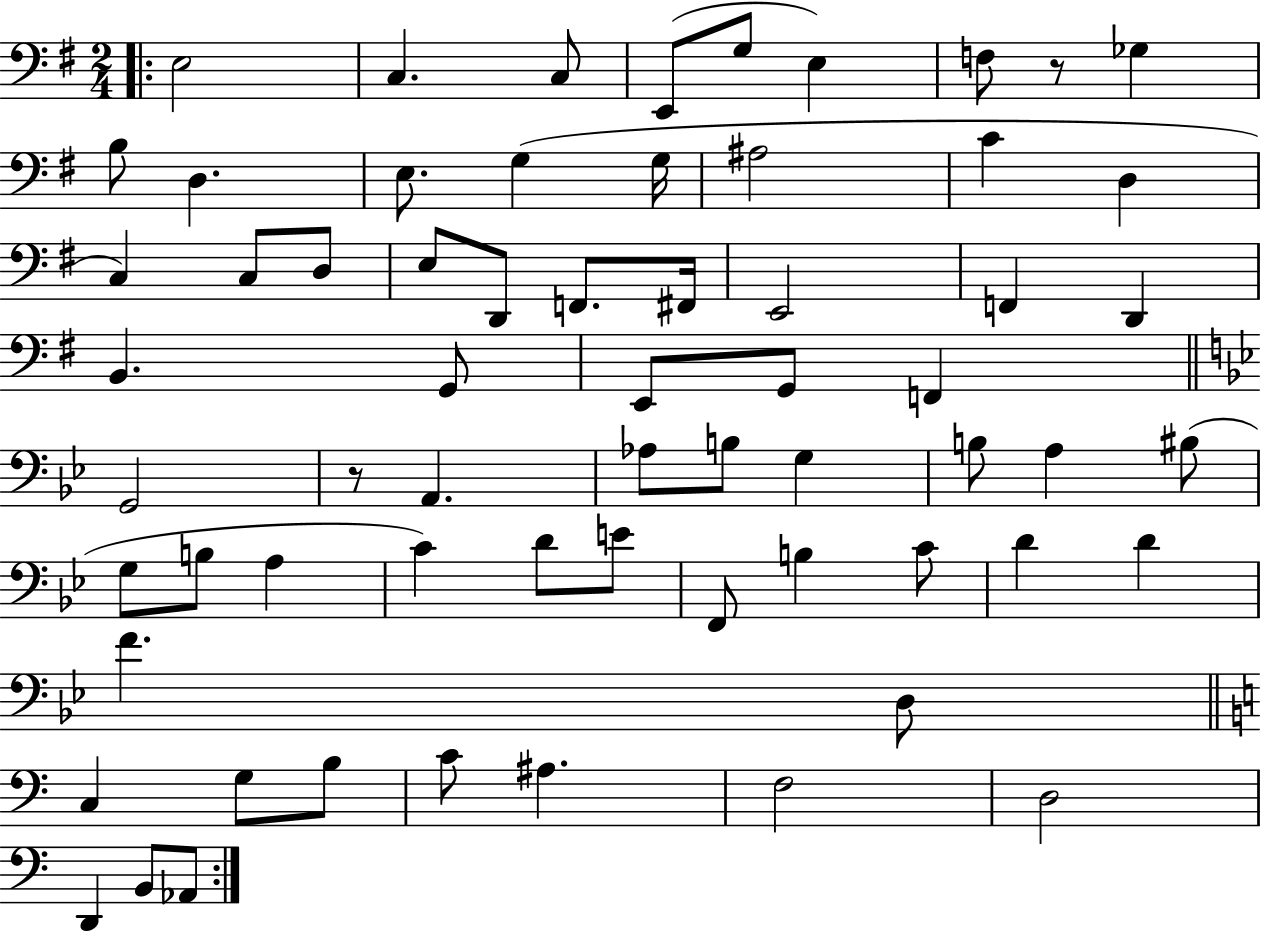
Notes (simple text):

E3/h C3/q. C3/e E2/e G3/e E3/q F3/e R/e Gb3/q B3/e D3/q. E3/e. G3/q G3/s A#3/h C4/q D3/q C3/q C3/e D3/e E3/e D2/e F2/e. F#2/s E2/h F2/q D2/q B2/q. G2/e E2/e G2/e F2/q G2/h R/e A2/q. Ab3/e B3/e G3/q B3/e A3/q B#3/e G3/e B3/e A3/q C4/q D4/e E4/e F2/e B3/q C4/e D4/q D4/q F4/q. D3/e C3/q G3/e B3/e C4/e A#3/q. F3/h D3/h D2/q B2/e Ab2/e